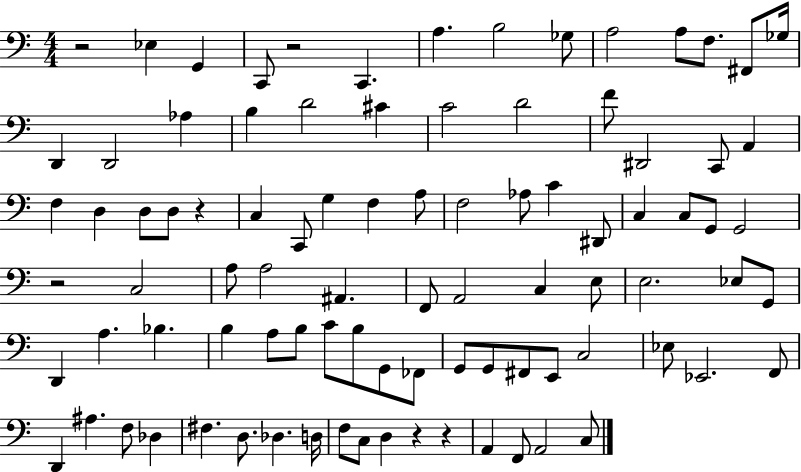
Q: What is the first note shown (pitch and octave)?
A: Eb3